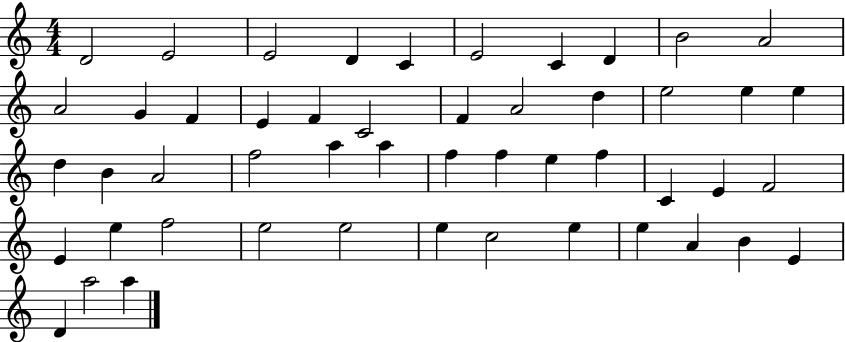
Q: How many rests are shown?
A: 0